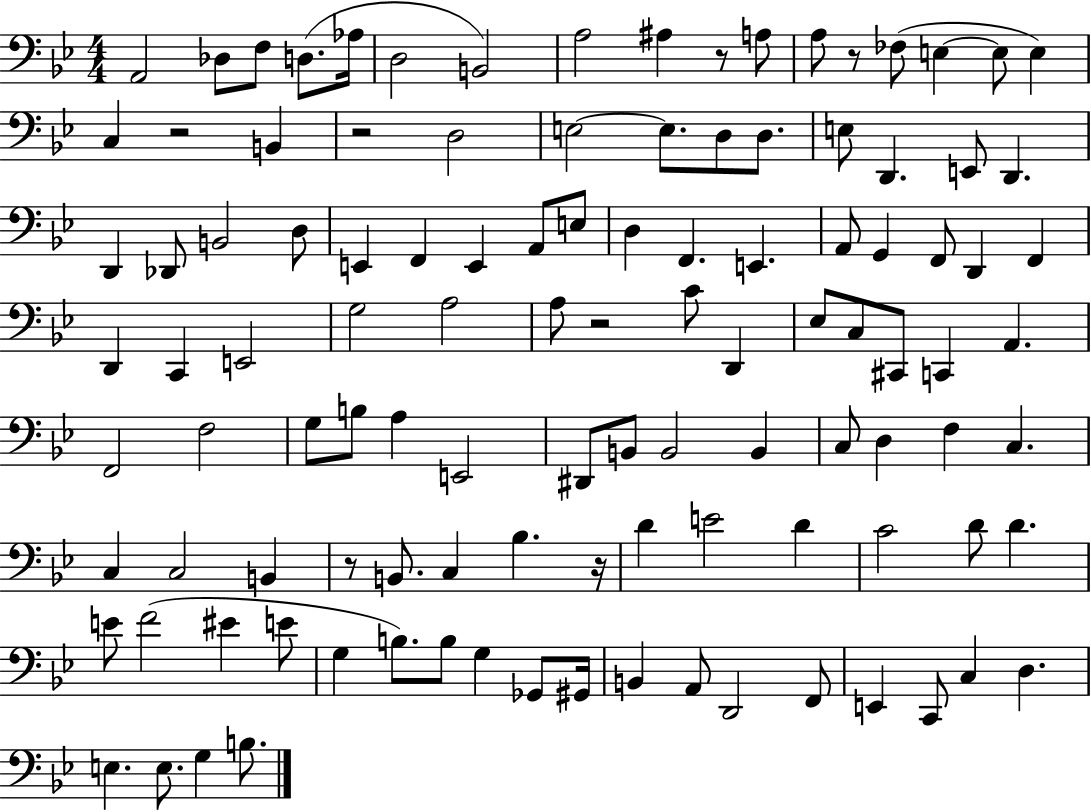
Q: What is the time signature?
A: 4/4